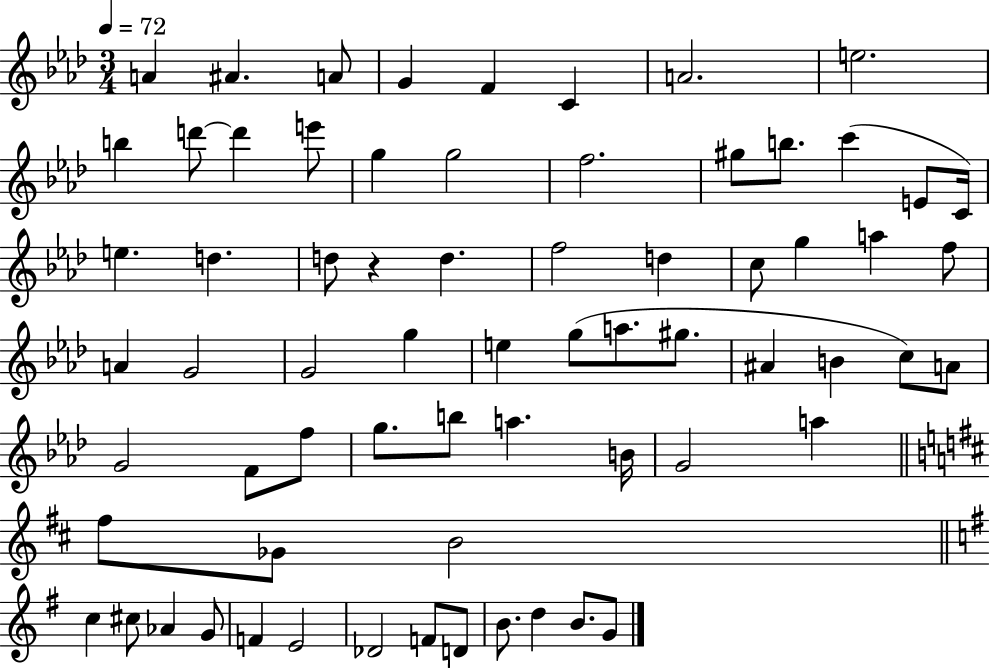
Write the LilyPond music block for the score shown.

{
  \clef treble
  \numericTimeSignature
  \time 3/4
  \key aes \major
  \tempo 4 = 72
  a'4 ais'4. a'8 | g'4 f'4 c'4 | a'2. | e''2. | \break b''4 d'''8~ d'''4 e'''8 | g''4 g''2 | f''2. | gis''8 b''8. c'''4( e'8 c'16) | \break e''4. d''4. | d''8 r4 d''4. | f''2 d''4 | c''8 g''4 a''4 f''8 | \break a'4 g'2 | g'2 g''4 | e''4 g''8( a''8. gis''8. | ais'4 b'4 c''8) a'8 | \break g'2 f'8 f''8 | g''8. b''8 a''4. b'16 | g'2 a''4 | \bar "||" \break \key b \minor fis''8 ges'8 b'2 | \bar "||" \break \key g \major c''4 cis''8 aes'4 g'8 | f'4 e'2 | des'2 f'8 d'8 | b'8. d''4 b'8. g'8 | \break \bar "|."
}